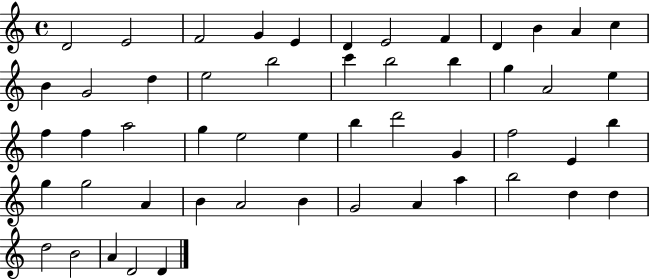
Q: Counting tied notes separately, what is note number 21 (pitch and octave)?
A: G5